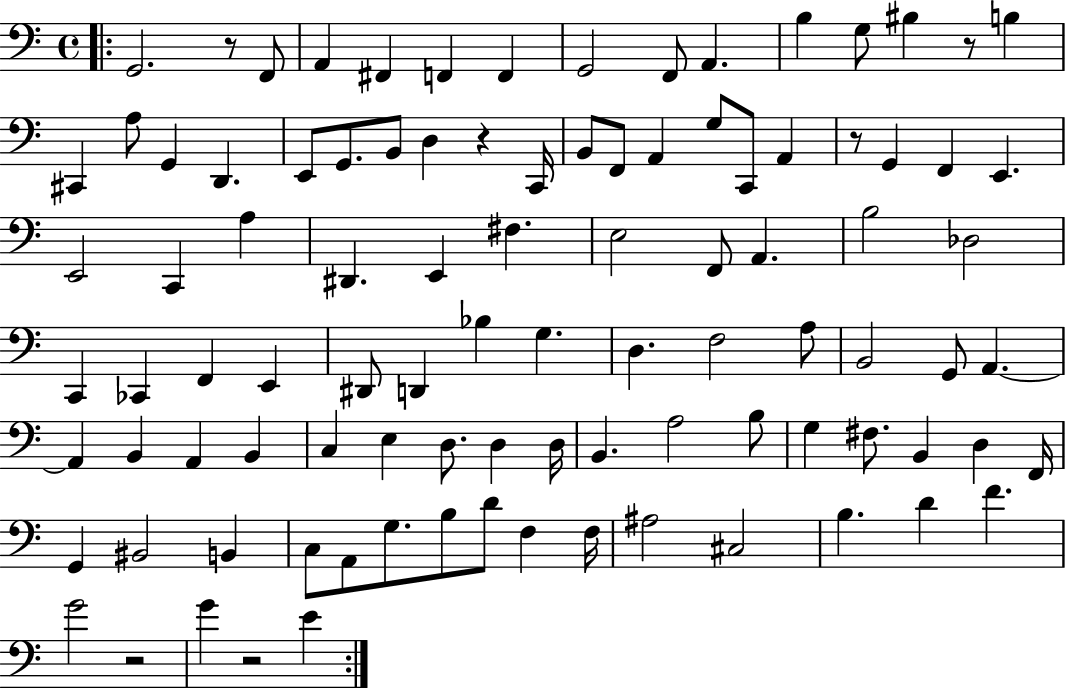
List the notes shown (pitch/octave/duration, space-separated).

G2/h. R/e F2/e A2/q F#2/q F2/q F2/q G2/h F2/e A2/q. B3/q G3/e B#3/q R/e B3/q C#2/q A3/e G2/q D2/q. E2/e G2/e. B2/e D3/q R/q C2/s B2/e F2/e A2/q G3/e C2/e A2/q R/e G2/q F2/q E2/q. E2/h C2/q A3/q D#2/q. E2/q F#3/q. E3/h F2/e A2/q. B3/h Db3/h C2/q Cb2/q F2/q E2/q D#2/e D2/q Bb3/q G3/q. D3/q. F3/h A3/e B2/h G2/e A2/q. A2/q B2/q A2/q B2/q C3/q E3/q D3/e. D3/q D3/s B2/q. A3/h B3/e G3/q F#3/e. B2/q D3/q F2/s G2/q B#2/h B2/q C3/e A2/e G3/e. B3/e D4/e F3/q F3/s A#3/h C#3/h B3/q. D4/q F4/q. G4/h R/h G4/q R/h E4/q